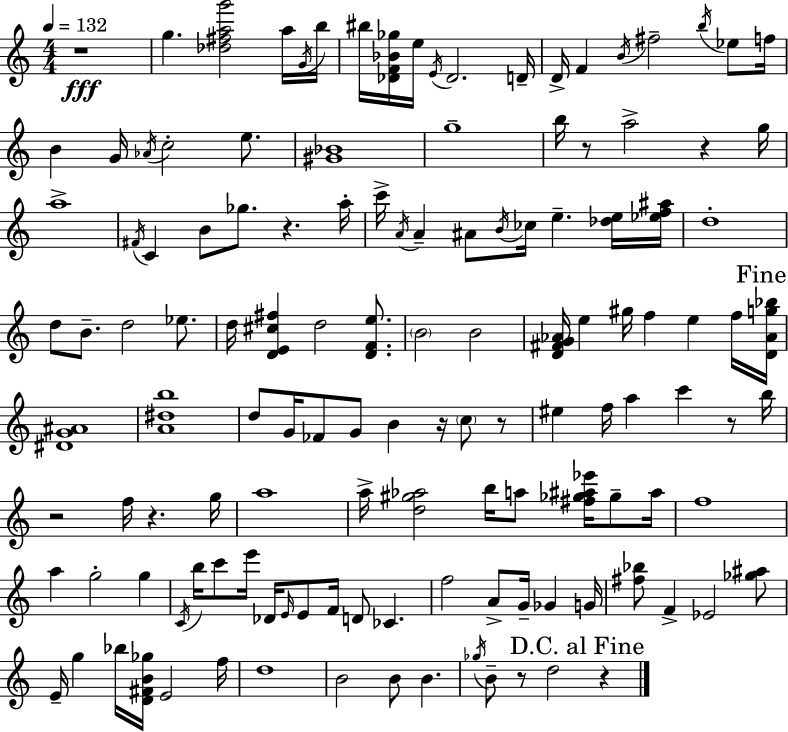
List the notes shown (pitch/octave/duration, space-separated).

R/w G5/q. [Db5,F#5,A5,G6]/h A5/s {G4/s} B5/s B#5/s [Db4,F4,Bb4,Gb5]/s E5/s {E4/s} Db4/h. D4/s D4/s F4/q {B4/s} F#5/h {B5/s} Eb5/e F5/s B4/q G4/s {Ab4/s} C5/h E5/e. [G#4,Bb4]/w G5/w B5/s R/e A5/h R/q G5/s A5/w {F#4/s} C4/q B4/e Gb5/e. R/q. A5/s C6/s {A4/s} A4/q A#4/e {B4/s} Cb5/s E5/q. [Db5,E5]/s [Eb5,F5,A#5]/s D5/w D5/e B4/e. D5/h Eb5/e. D5/s [D4,E4,C#5,F#5]/q D5/h [D4,F4,E5]/e. B4/h B4/h [D4,F#4,G4,Ab4]/s E5/q G#5/s F5/q E5/q F5/s [D4,Ab4,G5,Bb5]/s [D#4,G4,A#4]/w [A4,D#5,B5]/w D5/e G4/s Fb4/e G4/e B4/q R/s C5/e R/e E#5/q F5/s A5/q C6/q R/e B5/s R/h F5/s R/q. G5/s A5/w A5/s [D5,G#5,Ab5]/h B5/s A5/e [F#5,Gb5,A#5,Eb6]/s Gb5/e A#5/s F5/w A5/q G5/h G5/q {C4/s} B5/s C6/e E6/s Db4/s {E4/s} E4/e F4/s D4/e Cb4/q. F5/h A4/e G4/s Gb4/q G4/s [F#5,Bb5]/e F4/q Eb4/h [Gb5,A#5]/e E4/s G5/q Bb5/s [D4,F#4,B4,Gb5]/s E4/h F5/s D5/w B4/h B4/e B4/q. {Gb5/s} B4/e R/e D5/h R/q